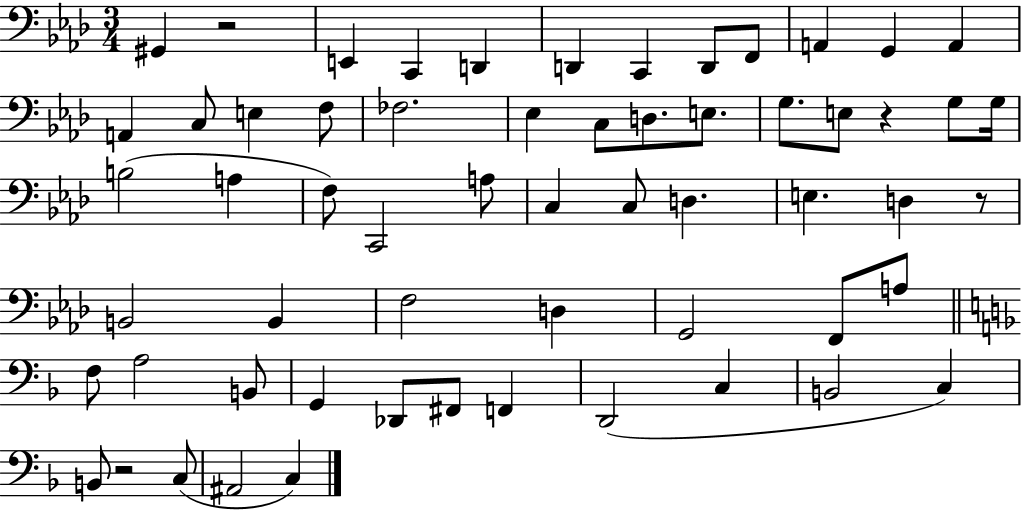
X:1
T:
M:3/4
L:1/8
K:Ab clef=bass
^G,,2 z4 | =E,,2 C,,2 =D,,2 | =D,,2 C,,2 =D,, F,, | =A,,2 G,,2 =A,,2 |
=A,,2 C, =E,2 F, | _F,6 | E,2 C, =D,3/2 =E,3/2 | G,3/2 =E, z2 G, G,/2 |
(=B,4 =A,2 | F,) C,,4 =A, | C,2 C, =D,3 | =E,3 =D,2 z |
=B,,4 =B,,2 | F,4 =D,2 | G,,4 F,, =A, ||
K:F clef=bass
F, A,4 =B,, | G,,2 _D,, ^F,, =F,,2 | (D,,4 C,2 | =B,,4 C,2) |
=B,, z4 (C, | ^A,,4 C,2) |]